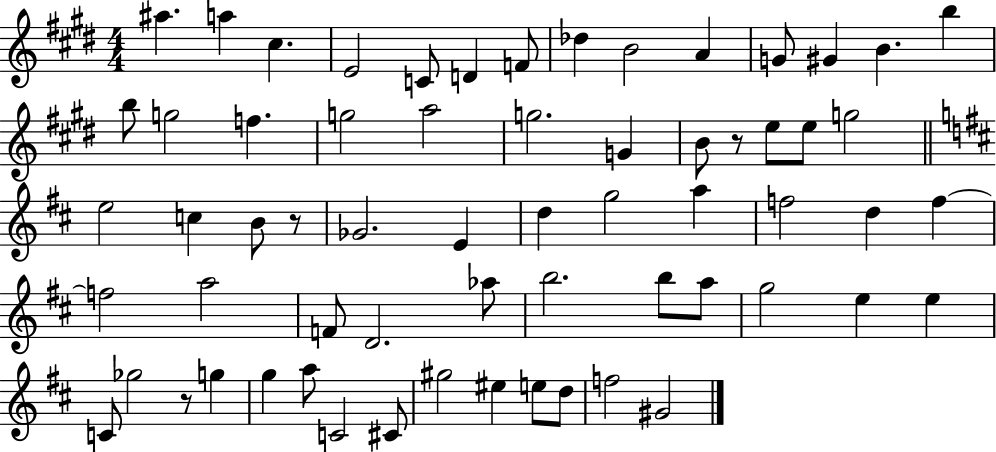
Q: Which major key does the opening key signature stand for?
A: E major